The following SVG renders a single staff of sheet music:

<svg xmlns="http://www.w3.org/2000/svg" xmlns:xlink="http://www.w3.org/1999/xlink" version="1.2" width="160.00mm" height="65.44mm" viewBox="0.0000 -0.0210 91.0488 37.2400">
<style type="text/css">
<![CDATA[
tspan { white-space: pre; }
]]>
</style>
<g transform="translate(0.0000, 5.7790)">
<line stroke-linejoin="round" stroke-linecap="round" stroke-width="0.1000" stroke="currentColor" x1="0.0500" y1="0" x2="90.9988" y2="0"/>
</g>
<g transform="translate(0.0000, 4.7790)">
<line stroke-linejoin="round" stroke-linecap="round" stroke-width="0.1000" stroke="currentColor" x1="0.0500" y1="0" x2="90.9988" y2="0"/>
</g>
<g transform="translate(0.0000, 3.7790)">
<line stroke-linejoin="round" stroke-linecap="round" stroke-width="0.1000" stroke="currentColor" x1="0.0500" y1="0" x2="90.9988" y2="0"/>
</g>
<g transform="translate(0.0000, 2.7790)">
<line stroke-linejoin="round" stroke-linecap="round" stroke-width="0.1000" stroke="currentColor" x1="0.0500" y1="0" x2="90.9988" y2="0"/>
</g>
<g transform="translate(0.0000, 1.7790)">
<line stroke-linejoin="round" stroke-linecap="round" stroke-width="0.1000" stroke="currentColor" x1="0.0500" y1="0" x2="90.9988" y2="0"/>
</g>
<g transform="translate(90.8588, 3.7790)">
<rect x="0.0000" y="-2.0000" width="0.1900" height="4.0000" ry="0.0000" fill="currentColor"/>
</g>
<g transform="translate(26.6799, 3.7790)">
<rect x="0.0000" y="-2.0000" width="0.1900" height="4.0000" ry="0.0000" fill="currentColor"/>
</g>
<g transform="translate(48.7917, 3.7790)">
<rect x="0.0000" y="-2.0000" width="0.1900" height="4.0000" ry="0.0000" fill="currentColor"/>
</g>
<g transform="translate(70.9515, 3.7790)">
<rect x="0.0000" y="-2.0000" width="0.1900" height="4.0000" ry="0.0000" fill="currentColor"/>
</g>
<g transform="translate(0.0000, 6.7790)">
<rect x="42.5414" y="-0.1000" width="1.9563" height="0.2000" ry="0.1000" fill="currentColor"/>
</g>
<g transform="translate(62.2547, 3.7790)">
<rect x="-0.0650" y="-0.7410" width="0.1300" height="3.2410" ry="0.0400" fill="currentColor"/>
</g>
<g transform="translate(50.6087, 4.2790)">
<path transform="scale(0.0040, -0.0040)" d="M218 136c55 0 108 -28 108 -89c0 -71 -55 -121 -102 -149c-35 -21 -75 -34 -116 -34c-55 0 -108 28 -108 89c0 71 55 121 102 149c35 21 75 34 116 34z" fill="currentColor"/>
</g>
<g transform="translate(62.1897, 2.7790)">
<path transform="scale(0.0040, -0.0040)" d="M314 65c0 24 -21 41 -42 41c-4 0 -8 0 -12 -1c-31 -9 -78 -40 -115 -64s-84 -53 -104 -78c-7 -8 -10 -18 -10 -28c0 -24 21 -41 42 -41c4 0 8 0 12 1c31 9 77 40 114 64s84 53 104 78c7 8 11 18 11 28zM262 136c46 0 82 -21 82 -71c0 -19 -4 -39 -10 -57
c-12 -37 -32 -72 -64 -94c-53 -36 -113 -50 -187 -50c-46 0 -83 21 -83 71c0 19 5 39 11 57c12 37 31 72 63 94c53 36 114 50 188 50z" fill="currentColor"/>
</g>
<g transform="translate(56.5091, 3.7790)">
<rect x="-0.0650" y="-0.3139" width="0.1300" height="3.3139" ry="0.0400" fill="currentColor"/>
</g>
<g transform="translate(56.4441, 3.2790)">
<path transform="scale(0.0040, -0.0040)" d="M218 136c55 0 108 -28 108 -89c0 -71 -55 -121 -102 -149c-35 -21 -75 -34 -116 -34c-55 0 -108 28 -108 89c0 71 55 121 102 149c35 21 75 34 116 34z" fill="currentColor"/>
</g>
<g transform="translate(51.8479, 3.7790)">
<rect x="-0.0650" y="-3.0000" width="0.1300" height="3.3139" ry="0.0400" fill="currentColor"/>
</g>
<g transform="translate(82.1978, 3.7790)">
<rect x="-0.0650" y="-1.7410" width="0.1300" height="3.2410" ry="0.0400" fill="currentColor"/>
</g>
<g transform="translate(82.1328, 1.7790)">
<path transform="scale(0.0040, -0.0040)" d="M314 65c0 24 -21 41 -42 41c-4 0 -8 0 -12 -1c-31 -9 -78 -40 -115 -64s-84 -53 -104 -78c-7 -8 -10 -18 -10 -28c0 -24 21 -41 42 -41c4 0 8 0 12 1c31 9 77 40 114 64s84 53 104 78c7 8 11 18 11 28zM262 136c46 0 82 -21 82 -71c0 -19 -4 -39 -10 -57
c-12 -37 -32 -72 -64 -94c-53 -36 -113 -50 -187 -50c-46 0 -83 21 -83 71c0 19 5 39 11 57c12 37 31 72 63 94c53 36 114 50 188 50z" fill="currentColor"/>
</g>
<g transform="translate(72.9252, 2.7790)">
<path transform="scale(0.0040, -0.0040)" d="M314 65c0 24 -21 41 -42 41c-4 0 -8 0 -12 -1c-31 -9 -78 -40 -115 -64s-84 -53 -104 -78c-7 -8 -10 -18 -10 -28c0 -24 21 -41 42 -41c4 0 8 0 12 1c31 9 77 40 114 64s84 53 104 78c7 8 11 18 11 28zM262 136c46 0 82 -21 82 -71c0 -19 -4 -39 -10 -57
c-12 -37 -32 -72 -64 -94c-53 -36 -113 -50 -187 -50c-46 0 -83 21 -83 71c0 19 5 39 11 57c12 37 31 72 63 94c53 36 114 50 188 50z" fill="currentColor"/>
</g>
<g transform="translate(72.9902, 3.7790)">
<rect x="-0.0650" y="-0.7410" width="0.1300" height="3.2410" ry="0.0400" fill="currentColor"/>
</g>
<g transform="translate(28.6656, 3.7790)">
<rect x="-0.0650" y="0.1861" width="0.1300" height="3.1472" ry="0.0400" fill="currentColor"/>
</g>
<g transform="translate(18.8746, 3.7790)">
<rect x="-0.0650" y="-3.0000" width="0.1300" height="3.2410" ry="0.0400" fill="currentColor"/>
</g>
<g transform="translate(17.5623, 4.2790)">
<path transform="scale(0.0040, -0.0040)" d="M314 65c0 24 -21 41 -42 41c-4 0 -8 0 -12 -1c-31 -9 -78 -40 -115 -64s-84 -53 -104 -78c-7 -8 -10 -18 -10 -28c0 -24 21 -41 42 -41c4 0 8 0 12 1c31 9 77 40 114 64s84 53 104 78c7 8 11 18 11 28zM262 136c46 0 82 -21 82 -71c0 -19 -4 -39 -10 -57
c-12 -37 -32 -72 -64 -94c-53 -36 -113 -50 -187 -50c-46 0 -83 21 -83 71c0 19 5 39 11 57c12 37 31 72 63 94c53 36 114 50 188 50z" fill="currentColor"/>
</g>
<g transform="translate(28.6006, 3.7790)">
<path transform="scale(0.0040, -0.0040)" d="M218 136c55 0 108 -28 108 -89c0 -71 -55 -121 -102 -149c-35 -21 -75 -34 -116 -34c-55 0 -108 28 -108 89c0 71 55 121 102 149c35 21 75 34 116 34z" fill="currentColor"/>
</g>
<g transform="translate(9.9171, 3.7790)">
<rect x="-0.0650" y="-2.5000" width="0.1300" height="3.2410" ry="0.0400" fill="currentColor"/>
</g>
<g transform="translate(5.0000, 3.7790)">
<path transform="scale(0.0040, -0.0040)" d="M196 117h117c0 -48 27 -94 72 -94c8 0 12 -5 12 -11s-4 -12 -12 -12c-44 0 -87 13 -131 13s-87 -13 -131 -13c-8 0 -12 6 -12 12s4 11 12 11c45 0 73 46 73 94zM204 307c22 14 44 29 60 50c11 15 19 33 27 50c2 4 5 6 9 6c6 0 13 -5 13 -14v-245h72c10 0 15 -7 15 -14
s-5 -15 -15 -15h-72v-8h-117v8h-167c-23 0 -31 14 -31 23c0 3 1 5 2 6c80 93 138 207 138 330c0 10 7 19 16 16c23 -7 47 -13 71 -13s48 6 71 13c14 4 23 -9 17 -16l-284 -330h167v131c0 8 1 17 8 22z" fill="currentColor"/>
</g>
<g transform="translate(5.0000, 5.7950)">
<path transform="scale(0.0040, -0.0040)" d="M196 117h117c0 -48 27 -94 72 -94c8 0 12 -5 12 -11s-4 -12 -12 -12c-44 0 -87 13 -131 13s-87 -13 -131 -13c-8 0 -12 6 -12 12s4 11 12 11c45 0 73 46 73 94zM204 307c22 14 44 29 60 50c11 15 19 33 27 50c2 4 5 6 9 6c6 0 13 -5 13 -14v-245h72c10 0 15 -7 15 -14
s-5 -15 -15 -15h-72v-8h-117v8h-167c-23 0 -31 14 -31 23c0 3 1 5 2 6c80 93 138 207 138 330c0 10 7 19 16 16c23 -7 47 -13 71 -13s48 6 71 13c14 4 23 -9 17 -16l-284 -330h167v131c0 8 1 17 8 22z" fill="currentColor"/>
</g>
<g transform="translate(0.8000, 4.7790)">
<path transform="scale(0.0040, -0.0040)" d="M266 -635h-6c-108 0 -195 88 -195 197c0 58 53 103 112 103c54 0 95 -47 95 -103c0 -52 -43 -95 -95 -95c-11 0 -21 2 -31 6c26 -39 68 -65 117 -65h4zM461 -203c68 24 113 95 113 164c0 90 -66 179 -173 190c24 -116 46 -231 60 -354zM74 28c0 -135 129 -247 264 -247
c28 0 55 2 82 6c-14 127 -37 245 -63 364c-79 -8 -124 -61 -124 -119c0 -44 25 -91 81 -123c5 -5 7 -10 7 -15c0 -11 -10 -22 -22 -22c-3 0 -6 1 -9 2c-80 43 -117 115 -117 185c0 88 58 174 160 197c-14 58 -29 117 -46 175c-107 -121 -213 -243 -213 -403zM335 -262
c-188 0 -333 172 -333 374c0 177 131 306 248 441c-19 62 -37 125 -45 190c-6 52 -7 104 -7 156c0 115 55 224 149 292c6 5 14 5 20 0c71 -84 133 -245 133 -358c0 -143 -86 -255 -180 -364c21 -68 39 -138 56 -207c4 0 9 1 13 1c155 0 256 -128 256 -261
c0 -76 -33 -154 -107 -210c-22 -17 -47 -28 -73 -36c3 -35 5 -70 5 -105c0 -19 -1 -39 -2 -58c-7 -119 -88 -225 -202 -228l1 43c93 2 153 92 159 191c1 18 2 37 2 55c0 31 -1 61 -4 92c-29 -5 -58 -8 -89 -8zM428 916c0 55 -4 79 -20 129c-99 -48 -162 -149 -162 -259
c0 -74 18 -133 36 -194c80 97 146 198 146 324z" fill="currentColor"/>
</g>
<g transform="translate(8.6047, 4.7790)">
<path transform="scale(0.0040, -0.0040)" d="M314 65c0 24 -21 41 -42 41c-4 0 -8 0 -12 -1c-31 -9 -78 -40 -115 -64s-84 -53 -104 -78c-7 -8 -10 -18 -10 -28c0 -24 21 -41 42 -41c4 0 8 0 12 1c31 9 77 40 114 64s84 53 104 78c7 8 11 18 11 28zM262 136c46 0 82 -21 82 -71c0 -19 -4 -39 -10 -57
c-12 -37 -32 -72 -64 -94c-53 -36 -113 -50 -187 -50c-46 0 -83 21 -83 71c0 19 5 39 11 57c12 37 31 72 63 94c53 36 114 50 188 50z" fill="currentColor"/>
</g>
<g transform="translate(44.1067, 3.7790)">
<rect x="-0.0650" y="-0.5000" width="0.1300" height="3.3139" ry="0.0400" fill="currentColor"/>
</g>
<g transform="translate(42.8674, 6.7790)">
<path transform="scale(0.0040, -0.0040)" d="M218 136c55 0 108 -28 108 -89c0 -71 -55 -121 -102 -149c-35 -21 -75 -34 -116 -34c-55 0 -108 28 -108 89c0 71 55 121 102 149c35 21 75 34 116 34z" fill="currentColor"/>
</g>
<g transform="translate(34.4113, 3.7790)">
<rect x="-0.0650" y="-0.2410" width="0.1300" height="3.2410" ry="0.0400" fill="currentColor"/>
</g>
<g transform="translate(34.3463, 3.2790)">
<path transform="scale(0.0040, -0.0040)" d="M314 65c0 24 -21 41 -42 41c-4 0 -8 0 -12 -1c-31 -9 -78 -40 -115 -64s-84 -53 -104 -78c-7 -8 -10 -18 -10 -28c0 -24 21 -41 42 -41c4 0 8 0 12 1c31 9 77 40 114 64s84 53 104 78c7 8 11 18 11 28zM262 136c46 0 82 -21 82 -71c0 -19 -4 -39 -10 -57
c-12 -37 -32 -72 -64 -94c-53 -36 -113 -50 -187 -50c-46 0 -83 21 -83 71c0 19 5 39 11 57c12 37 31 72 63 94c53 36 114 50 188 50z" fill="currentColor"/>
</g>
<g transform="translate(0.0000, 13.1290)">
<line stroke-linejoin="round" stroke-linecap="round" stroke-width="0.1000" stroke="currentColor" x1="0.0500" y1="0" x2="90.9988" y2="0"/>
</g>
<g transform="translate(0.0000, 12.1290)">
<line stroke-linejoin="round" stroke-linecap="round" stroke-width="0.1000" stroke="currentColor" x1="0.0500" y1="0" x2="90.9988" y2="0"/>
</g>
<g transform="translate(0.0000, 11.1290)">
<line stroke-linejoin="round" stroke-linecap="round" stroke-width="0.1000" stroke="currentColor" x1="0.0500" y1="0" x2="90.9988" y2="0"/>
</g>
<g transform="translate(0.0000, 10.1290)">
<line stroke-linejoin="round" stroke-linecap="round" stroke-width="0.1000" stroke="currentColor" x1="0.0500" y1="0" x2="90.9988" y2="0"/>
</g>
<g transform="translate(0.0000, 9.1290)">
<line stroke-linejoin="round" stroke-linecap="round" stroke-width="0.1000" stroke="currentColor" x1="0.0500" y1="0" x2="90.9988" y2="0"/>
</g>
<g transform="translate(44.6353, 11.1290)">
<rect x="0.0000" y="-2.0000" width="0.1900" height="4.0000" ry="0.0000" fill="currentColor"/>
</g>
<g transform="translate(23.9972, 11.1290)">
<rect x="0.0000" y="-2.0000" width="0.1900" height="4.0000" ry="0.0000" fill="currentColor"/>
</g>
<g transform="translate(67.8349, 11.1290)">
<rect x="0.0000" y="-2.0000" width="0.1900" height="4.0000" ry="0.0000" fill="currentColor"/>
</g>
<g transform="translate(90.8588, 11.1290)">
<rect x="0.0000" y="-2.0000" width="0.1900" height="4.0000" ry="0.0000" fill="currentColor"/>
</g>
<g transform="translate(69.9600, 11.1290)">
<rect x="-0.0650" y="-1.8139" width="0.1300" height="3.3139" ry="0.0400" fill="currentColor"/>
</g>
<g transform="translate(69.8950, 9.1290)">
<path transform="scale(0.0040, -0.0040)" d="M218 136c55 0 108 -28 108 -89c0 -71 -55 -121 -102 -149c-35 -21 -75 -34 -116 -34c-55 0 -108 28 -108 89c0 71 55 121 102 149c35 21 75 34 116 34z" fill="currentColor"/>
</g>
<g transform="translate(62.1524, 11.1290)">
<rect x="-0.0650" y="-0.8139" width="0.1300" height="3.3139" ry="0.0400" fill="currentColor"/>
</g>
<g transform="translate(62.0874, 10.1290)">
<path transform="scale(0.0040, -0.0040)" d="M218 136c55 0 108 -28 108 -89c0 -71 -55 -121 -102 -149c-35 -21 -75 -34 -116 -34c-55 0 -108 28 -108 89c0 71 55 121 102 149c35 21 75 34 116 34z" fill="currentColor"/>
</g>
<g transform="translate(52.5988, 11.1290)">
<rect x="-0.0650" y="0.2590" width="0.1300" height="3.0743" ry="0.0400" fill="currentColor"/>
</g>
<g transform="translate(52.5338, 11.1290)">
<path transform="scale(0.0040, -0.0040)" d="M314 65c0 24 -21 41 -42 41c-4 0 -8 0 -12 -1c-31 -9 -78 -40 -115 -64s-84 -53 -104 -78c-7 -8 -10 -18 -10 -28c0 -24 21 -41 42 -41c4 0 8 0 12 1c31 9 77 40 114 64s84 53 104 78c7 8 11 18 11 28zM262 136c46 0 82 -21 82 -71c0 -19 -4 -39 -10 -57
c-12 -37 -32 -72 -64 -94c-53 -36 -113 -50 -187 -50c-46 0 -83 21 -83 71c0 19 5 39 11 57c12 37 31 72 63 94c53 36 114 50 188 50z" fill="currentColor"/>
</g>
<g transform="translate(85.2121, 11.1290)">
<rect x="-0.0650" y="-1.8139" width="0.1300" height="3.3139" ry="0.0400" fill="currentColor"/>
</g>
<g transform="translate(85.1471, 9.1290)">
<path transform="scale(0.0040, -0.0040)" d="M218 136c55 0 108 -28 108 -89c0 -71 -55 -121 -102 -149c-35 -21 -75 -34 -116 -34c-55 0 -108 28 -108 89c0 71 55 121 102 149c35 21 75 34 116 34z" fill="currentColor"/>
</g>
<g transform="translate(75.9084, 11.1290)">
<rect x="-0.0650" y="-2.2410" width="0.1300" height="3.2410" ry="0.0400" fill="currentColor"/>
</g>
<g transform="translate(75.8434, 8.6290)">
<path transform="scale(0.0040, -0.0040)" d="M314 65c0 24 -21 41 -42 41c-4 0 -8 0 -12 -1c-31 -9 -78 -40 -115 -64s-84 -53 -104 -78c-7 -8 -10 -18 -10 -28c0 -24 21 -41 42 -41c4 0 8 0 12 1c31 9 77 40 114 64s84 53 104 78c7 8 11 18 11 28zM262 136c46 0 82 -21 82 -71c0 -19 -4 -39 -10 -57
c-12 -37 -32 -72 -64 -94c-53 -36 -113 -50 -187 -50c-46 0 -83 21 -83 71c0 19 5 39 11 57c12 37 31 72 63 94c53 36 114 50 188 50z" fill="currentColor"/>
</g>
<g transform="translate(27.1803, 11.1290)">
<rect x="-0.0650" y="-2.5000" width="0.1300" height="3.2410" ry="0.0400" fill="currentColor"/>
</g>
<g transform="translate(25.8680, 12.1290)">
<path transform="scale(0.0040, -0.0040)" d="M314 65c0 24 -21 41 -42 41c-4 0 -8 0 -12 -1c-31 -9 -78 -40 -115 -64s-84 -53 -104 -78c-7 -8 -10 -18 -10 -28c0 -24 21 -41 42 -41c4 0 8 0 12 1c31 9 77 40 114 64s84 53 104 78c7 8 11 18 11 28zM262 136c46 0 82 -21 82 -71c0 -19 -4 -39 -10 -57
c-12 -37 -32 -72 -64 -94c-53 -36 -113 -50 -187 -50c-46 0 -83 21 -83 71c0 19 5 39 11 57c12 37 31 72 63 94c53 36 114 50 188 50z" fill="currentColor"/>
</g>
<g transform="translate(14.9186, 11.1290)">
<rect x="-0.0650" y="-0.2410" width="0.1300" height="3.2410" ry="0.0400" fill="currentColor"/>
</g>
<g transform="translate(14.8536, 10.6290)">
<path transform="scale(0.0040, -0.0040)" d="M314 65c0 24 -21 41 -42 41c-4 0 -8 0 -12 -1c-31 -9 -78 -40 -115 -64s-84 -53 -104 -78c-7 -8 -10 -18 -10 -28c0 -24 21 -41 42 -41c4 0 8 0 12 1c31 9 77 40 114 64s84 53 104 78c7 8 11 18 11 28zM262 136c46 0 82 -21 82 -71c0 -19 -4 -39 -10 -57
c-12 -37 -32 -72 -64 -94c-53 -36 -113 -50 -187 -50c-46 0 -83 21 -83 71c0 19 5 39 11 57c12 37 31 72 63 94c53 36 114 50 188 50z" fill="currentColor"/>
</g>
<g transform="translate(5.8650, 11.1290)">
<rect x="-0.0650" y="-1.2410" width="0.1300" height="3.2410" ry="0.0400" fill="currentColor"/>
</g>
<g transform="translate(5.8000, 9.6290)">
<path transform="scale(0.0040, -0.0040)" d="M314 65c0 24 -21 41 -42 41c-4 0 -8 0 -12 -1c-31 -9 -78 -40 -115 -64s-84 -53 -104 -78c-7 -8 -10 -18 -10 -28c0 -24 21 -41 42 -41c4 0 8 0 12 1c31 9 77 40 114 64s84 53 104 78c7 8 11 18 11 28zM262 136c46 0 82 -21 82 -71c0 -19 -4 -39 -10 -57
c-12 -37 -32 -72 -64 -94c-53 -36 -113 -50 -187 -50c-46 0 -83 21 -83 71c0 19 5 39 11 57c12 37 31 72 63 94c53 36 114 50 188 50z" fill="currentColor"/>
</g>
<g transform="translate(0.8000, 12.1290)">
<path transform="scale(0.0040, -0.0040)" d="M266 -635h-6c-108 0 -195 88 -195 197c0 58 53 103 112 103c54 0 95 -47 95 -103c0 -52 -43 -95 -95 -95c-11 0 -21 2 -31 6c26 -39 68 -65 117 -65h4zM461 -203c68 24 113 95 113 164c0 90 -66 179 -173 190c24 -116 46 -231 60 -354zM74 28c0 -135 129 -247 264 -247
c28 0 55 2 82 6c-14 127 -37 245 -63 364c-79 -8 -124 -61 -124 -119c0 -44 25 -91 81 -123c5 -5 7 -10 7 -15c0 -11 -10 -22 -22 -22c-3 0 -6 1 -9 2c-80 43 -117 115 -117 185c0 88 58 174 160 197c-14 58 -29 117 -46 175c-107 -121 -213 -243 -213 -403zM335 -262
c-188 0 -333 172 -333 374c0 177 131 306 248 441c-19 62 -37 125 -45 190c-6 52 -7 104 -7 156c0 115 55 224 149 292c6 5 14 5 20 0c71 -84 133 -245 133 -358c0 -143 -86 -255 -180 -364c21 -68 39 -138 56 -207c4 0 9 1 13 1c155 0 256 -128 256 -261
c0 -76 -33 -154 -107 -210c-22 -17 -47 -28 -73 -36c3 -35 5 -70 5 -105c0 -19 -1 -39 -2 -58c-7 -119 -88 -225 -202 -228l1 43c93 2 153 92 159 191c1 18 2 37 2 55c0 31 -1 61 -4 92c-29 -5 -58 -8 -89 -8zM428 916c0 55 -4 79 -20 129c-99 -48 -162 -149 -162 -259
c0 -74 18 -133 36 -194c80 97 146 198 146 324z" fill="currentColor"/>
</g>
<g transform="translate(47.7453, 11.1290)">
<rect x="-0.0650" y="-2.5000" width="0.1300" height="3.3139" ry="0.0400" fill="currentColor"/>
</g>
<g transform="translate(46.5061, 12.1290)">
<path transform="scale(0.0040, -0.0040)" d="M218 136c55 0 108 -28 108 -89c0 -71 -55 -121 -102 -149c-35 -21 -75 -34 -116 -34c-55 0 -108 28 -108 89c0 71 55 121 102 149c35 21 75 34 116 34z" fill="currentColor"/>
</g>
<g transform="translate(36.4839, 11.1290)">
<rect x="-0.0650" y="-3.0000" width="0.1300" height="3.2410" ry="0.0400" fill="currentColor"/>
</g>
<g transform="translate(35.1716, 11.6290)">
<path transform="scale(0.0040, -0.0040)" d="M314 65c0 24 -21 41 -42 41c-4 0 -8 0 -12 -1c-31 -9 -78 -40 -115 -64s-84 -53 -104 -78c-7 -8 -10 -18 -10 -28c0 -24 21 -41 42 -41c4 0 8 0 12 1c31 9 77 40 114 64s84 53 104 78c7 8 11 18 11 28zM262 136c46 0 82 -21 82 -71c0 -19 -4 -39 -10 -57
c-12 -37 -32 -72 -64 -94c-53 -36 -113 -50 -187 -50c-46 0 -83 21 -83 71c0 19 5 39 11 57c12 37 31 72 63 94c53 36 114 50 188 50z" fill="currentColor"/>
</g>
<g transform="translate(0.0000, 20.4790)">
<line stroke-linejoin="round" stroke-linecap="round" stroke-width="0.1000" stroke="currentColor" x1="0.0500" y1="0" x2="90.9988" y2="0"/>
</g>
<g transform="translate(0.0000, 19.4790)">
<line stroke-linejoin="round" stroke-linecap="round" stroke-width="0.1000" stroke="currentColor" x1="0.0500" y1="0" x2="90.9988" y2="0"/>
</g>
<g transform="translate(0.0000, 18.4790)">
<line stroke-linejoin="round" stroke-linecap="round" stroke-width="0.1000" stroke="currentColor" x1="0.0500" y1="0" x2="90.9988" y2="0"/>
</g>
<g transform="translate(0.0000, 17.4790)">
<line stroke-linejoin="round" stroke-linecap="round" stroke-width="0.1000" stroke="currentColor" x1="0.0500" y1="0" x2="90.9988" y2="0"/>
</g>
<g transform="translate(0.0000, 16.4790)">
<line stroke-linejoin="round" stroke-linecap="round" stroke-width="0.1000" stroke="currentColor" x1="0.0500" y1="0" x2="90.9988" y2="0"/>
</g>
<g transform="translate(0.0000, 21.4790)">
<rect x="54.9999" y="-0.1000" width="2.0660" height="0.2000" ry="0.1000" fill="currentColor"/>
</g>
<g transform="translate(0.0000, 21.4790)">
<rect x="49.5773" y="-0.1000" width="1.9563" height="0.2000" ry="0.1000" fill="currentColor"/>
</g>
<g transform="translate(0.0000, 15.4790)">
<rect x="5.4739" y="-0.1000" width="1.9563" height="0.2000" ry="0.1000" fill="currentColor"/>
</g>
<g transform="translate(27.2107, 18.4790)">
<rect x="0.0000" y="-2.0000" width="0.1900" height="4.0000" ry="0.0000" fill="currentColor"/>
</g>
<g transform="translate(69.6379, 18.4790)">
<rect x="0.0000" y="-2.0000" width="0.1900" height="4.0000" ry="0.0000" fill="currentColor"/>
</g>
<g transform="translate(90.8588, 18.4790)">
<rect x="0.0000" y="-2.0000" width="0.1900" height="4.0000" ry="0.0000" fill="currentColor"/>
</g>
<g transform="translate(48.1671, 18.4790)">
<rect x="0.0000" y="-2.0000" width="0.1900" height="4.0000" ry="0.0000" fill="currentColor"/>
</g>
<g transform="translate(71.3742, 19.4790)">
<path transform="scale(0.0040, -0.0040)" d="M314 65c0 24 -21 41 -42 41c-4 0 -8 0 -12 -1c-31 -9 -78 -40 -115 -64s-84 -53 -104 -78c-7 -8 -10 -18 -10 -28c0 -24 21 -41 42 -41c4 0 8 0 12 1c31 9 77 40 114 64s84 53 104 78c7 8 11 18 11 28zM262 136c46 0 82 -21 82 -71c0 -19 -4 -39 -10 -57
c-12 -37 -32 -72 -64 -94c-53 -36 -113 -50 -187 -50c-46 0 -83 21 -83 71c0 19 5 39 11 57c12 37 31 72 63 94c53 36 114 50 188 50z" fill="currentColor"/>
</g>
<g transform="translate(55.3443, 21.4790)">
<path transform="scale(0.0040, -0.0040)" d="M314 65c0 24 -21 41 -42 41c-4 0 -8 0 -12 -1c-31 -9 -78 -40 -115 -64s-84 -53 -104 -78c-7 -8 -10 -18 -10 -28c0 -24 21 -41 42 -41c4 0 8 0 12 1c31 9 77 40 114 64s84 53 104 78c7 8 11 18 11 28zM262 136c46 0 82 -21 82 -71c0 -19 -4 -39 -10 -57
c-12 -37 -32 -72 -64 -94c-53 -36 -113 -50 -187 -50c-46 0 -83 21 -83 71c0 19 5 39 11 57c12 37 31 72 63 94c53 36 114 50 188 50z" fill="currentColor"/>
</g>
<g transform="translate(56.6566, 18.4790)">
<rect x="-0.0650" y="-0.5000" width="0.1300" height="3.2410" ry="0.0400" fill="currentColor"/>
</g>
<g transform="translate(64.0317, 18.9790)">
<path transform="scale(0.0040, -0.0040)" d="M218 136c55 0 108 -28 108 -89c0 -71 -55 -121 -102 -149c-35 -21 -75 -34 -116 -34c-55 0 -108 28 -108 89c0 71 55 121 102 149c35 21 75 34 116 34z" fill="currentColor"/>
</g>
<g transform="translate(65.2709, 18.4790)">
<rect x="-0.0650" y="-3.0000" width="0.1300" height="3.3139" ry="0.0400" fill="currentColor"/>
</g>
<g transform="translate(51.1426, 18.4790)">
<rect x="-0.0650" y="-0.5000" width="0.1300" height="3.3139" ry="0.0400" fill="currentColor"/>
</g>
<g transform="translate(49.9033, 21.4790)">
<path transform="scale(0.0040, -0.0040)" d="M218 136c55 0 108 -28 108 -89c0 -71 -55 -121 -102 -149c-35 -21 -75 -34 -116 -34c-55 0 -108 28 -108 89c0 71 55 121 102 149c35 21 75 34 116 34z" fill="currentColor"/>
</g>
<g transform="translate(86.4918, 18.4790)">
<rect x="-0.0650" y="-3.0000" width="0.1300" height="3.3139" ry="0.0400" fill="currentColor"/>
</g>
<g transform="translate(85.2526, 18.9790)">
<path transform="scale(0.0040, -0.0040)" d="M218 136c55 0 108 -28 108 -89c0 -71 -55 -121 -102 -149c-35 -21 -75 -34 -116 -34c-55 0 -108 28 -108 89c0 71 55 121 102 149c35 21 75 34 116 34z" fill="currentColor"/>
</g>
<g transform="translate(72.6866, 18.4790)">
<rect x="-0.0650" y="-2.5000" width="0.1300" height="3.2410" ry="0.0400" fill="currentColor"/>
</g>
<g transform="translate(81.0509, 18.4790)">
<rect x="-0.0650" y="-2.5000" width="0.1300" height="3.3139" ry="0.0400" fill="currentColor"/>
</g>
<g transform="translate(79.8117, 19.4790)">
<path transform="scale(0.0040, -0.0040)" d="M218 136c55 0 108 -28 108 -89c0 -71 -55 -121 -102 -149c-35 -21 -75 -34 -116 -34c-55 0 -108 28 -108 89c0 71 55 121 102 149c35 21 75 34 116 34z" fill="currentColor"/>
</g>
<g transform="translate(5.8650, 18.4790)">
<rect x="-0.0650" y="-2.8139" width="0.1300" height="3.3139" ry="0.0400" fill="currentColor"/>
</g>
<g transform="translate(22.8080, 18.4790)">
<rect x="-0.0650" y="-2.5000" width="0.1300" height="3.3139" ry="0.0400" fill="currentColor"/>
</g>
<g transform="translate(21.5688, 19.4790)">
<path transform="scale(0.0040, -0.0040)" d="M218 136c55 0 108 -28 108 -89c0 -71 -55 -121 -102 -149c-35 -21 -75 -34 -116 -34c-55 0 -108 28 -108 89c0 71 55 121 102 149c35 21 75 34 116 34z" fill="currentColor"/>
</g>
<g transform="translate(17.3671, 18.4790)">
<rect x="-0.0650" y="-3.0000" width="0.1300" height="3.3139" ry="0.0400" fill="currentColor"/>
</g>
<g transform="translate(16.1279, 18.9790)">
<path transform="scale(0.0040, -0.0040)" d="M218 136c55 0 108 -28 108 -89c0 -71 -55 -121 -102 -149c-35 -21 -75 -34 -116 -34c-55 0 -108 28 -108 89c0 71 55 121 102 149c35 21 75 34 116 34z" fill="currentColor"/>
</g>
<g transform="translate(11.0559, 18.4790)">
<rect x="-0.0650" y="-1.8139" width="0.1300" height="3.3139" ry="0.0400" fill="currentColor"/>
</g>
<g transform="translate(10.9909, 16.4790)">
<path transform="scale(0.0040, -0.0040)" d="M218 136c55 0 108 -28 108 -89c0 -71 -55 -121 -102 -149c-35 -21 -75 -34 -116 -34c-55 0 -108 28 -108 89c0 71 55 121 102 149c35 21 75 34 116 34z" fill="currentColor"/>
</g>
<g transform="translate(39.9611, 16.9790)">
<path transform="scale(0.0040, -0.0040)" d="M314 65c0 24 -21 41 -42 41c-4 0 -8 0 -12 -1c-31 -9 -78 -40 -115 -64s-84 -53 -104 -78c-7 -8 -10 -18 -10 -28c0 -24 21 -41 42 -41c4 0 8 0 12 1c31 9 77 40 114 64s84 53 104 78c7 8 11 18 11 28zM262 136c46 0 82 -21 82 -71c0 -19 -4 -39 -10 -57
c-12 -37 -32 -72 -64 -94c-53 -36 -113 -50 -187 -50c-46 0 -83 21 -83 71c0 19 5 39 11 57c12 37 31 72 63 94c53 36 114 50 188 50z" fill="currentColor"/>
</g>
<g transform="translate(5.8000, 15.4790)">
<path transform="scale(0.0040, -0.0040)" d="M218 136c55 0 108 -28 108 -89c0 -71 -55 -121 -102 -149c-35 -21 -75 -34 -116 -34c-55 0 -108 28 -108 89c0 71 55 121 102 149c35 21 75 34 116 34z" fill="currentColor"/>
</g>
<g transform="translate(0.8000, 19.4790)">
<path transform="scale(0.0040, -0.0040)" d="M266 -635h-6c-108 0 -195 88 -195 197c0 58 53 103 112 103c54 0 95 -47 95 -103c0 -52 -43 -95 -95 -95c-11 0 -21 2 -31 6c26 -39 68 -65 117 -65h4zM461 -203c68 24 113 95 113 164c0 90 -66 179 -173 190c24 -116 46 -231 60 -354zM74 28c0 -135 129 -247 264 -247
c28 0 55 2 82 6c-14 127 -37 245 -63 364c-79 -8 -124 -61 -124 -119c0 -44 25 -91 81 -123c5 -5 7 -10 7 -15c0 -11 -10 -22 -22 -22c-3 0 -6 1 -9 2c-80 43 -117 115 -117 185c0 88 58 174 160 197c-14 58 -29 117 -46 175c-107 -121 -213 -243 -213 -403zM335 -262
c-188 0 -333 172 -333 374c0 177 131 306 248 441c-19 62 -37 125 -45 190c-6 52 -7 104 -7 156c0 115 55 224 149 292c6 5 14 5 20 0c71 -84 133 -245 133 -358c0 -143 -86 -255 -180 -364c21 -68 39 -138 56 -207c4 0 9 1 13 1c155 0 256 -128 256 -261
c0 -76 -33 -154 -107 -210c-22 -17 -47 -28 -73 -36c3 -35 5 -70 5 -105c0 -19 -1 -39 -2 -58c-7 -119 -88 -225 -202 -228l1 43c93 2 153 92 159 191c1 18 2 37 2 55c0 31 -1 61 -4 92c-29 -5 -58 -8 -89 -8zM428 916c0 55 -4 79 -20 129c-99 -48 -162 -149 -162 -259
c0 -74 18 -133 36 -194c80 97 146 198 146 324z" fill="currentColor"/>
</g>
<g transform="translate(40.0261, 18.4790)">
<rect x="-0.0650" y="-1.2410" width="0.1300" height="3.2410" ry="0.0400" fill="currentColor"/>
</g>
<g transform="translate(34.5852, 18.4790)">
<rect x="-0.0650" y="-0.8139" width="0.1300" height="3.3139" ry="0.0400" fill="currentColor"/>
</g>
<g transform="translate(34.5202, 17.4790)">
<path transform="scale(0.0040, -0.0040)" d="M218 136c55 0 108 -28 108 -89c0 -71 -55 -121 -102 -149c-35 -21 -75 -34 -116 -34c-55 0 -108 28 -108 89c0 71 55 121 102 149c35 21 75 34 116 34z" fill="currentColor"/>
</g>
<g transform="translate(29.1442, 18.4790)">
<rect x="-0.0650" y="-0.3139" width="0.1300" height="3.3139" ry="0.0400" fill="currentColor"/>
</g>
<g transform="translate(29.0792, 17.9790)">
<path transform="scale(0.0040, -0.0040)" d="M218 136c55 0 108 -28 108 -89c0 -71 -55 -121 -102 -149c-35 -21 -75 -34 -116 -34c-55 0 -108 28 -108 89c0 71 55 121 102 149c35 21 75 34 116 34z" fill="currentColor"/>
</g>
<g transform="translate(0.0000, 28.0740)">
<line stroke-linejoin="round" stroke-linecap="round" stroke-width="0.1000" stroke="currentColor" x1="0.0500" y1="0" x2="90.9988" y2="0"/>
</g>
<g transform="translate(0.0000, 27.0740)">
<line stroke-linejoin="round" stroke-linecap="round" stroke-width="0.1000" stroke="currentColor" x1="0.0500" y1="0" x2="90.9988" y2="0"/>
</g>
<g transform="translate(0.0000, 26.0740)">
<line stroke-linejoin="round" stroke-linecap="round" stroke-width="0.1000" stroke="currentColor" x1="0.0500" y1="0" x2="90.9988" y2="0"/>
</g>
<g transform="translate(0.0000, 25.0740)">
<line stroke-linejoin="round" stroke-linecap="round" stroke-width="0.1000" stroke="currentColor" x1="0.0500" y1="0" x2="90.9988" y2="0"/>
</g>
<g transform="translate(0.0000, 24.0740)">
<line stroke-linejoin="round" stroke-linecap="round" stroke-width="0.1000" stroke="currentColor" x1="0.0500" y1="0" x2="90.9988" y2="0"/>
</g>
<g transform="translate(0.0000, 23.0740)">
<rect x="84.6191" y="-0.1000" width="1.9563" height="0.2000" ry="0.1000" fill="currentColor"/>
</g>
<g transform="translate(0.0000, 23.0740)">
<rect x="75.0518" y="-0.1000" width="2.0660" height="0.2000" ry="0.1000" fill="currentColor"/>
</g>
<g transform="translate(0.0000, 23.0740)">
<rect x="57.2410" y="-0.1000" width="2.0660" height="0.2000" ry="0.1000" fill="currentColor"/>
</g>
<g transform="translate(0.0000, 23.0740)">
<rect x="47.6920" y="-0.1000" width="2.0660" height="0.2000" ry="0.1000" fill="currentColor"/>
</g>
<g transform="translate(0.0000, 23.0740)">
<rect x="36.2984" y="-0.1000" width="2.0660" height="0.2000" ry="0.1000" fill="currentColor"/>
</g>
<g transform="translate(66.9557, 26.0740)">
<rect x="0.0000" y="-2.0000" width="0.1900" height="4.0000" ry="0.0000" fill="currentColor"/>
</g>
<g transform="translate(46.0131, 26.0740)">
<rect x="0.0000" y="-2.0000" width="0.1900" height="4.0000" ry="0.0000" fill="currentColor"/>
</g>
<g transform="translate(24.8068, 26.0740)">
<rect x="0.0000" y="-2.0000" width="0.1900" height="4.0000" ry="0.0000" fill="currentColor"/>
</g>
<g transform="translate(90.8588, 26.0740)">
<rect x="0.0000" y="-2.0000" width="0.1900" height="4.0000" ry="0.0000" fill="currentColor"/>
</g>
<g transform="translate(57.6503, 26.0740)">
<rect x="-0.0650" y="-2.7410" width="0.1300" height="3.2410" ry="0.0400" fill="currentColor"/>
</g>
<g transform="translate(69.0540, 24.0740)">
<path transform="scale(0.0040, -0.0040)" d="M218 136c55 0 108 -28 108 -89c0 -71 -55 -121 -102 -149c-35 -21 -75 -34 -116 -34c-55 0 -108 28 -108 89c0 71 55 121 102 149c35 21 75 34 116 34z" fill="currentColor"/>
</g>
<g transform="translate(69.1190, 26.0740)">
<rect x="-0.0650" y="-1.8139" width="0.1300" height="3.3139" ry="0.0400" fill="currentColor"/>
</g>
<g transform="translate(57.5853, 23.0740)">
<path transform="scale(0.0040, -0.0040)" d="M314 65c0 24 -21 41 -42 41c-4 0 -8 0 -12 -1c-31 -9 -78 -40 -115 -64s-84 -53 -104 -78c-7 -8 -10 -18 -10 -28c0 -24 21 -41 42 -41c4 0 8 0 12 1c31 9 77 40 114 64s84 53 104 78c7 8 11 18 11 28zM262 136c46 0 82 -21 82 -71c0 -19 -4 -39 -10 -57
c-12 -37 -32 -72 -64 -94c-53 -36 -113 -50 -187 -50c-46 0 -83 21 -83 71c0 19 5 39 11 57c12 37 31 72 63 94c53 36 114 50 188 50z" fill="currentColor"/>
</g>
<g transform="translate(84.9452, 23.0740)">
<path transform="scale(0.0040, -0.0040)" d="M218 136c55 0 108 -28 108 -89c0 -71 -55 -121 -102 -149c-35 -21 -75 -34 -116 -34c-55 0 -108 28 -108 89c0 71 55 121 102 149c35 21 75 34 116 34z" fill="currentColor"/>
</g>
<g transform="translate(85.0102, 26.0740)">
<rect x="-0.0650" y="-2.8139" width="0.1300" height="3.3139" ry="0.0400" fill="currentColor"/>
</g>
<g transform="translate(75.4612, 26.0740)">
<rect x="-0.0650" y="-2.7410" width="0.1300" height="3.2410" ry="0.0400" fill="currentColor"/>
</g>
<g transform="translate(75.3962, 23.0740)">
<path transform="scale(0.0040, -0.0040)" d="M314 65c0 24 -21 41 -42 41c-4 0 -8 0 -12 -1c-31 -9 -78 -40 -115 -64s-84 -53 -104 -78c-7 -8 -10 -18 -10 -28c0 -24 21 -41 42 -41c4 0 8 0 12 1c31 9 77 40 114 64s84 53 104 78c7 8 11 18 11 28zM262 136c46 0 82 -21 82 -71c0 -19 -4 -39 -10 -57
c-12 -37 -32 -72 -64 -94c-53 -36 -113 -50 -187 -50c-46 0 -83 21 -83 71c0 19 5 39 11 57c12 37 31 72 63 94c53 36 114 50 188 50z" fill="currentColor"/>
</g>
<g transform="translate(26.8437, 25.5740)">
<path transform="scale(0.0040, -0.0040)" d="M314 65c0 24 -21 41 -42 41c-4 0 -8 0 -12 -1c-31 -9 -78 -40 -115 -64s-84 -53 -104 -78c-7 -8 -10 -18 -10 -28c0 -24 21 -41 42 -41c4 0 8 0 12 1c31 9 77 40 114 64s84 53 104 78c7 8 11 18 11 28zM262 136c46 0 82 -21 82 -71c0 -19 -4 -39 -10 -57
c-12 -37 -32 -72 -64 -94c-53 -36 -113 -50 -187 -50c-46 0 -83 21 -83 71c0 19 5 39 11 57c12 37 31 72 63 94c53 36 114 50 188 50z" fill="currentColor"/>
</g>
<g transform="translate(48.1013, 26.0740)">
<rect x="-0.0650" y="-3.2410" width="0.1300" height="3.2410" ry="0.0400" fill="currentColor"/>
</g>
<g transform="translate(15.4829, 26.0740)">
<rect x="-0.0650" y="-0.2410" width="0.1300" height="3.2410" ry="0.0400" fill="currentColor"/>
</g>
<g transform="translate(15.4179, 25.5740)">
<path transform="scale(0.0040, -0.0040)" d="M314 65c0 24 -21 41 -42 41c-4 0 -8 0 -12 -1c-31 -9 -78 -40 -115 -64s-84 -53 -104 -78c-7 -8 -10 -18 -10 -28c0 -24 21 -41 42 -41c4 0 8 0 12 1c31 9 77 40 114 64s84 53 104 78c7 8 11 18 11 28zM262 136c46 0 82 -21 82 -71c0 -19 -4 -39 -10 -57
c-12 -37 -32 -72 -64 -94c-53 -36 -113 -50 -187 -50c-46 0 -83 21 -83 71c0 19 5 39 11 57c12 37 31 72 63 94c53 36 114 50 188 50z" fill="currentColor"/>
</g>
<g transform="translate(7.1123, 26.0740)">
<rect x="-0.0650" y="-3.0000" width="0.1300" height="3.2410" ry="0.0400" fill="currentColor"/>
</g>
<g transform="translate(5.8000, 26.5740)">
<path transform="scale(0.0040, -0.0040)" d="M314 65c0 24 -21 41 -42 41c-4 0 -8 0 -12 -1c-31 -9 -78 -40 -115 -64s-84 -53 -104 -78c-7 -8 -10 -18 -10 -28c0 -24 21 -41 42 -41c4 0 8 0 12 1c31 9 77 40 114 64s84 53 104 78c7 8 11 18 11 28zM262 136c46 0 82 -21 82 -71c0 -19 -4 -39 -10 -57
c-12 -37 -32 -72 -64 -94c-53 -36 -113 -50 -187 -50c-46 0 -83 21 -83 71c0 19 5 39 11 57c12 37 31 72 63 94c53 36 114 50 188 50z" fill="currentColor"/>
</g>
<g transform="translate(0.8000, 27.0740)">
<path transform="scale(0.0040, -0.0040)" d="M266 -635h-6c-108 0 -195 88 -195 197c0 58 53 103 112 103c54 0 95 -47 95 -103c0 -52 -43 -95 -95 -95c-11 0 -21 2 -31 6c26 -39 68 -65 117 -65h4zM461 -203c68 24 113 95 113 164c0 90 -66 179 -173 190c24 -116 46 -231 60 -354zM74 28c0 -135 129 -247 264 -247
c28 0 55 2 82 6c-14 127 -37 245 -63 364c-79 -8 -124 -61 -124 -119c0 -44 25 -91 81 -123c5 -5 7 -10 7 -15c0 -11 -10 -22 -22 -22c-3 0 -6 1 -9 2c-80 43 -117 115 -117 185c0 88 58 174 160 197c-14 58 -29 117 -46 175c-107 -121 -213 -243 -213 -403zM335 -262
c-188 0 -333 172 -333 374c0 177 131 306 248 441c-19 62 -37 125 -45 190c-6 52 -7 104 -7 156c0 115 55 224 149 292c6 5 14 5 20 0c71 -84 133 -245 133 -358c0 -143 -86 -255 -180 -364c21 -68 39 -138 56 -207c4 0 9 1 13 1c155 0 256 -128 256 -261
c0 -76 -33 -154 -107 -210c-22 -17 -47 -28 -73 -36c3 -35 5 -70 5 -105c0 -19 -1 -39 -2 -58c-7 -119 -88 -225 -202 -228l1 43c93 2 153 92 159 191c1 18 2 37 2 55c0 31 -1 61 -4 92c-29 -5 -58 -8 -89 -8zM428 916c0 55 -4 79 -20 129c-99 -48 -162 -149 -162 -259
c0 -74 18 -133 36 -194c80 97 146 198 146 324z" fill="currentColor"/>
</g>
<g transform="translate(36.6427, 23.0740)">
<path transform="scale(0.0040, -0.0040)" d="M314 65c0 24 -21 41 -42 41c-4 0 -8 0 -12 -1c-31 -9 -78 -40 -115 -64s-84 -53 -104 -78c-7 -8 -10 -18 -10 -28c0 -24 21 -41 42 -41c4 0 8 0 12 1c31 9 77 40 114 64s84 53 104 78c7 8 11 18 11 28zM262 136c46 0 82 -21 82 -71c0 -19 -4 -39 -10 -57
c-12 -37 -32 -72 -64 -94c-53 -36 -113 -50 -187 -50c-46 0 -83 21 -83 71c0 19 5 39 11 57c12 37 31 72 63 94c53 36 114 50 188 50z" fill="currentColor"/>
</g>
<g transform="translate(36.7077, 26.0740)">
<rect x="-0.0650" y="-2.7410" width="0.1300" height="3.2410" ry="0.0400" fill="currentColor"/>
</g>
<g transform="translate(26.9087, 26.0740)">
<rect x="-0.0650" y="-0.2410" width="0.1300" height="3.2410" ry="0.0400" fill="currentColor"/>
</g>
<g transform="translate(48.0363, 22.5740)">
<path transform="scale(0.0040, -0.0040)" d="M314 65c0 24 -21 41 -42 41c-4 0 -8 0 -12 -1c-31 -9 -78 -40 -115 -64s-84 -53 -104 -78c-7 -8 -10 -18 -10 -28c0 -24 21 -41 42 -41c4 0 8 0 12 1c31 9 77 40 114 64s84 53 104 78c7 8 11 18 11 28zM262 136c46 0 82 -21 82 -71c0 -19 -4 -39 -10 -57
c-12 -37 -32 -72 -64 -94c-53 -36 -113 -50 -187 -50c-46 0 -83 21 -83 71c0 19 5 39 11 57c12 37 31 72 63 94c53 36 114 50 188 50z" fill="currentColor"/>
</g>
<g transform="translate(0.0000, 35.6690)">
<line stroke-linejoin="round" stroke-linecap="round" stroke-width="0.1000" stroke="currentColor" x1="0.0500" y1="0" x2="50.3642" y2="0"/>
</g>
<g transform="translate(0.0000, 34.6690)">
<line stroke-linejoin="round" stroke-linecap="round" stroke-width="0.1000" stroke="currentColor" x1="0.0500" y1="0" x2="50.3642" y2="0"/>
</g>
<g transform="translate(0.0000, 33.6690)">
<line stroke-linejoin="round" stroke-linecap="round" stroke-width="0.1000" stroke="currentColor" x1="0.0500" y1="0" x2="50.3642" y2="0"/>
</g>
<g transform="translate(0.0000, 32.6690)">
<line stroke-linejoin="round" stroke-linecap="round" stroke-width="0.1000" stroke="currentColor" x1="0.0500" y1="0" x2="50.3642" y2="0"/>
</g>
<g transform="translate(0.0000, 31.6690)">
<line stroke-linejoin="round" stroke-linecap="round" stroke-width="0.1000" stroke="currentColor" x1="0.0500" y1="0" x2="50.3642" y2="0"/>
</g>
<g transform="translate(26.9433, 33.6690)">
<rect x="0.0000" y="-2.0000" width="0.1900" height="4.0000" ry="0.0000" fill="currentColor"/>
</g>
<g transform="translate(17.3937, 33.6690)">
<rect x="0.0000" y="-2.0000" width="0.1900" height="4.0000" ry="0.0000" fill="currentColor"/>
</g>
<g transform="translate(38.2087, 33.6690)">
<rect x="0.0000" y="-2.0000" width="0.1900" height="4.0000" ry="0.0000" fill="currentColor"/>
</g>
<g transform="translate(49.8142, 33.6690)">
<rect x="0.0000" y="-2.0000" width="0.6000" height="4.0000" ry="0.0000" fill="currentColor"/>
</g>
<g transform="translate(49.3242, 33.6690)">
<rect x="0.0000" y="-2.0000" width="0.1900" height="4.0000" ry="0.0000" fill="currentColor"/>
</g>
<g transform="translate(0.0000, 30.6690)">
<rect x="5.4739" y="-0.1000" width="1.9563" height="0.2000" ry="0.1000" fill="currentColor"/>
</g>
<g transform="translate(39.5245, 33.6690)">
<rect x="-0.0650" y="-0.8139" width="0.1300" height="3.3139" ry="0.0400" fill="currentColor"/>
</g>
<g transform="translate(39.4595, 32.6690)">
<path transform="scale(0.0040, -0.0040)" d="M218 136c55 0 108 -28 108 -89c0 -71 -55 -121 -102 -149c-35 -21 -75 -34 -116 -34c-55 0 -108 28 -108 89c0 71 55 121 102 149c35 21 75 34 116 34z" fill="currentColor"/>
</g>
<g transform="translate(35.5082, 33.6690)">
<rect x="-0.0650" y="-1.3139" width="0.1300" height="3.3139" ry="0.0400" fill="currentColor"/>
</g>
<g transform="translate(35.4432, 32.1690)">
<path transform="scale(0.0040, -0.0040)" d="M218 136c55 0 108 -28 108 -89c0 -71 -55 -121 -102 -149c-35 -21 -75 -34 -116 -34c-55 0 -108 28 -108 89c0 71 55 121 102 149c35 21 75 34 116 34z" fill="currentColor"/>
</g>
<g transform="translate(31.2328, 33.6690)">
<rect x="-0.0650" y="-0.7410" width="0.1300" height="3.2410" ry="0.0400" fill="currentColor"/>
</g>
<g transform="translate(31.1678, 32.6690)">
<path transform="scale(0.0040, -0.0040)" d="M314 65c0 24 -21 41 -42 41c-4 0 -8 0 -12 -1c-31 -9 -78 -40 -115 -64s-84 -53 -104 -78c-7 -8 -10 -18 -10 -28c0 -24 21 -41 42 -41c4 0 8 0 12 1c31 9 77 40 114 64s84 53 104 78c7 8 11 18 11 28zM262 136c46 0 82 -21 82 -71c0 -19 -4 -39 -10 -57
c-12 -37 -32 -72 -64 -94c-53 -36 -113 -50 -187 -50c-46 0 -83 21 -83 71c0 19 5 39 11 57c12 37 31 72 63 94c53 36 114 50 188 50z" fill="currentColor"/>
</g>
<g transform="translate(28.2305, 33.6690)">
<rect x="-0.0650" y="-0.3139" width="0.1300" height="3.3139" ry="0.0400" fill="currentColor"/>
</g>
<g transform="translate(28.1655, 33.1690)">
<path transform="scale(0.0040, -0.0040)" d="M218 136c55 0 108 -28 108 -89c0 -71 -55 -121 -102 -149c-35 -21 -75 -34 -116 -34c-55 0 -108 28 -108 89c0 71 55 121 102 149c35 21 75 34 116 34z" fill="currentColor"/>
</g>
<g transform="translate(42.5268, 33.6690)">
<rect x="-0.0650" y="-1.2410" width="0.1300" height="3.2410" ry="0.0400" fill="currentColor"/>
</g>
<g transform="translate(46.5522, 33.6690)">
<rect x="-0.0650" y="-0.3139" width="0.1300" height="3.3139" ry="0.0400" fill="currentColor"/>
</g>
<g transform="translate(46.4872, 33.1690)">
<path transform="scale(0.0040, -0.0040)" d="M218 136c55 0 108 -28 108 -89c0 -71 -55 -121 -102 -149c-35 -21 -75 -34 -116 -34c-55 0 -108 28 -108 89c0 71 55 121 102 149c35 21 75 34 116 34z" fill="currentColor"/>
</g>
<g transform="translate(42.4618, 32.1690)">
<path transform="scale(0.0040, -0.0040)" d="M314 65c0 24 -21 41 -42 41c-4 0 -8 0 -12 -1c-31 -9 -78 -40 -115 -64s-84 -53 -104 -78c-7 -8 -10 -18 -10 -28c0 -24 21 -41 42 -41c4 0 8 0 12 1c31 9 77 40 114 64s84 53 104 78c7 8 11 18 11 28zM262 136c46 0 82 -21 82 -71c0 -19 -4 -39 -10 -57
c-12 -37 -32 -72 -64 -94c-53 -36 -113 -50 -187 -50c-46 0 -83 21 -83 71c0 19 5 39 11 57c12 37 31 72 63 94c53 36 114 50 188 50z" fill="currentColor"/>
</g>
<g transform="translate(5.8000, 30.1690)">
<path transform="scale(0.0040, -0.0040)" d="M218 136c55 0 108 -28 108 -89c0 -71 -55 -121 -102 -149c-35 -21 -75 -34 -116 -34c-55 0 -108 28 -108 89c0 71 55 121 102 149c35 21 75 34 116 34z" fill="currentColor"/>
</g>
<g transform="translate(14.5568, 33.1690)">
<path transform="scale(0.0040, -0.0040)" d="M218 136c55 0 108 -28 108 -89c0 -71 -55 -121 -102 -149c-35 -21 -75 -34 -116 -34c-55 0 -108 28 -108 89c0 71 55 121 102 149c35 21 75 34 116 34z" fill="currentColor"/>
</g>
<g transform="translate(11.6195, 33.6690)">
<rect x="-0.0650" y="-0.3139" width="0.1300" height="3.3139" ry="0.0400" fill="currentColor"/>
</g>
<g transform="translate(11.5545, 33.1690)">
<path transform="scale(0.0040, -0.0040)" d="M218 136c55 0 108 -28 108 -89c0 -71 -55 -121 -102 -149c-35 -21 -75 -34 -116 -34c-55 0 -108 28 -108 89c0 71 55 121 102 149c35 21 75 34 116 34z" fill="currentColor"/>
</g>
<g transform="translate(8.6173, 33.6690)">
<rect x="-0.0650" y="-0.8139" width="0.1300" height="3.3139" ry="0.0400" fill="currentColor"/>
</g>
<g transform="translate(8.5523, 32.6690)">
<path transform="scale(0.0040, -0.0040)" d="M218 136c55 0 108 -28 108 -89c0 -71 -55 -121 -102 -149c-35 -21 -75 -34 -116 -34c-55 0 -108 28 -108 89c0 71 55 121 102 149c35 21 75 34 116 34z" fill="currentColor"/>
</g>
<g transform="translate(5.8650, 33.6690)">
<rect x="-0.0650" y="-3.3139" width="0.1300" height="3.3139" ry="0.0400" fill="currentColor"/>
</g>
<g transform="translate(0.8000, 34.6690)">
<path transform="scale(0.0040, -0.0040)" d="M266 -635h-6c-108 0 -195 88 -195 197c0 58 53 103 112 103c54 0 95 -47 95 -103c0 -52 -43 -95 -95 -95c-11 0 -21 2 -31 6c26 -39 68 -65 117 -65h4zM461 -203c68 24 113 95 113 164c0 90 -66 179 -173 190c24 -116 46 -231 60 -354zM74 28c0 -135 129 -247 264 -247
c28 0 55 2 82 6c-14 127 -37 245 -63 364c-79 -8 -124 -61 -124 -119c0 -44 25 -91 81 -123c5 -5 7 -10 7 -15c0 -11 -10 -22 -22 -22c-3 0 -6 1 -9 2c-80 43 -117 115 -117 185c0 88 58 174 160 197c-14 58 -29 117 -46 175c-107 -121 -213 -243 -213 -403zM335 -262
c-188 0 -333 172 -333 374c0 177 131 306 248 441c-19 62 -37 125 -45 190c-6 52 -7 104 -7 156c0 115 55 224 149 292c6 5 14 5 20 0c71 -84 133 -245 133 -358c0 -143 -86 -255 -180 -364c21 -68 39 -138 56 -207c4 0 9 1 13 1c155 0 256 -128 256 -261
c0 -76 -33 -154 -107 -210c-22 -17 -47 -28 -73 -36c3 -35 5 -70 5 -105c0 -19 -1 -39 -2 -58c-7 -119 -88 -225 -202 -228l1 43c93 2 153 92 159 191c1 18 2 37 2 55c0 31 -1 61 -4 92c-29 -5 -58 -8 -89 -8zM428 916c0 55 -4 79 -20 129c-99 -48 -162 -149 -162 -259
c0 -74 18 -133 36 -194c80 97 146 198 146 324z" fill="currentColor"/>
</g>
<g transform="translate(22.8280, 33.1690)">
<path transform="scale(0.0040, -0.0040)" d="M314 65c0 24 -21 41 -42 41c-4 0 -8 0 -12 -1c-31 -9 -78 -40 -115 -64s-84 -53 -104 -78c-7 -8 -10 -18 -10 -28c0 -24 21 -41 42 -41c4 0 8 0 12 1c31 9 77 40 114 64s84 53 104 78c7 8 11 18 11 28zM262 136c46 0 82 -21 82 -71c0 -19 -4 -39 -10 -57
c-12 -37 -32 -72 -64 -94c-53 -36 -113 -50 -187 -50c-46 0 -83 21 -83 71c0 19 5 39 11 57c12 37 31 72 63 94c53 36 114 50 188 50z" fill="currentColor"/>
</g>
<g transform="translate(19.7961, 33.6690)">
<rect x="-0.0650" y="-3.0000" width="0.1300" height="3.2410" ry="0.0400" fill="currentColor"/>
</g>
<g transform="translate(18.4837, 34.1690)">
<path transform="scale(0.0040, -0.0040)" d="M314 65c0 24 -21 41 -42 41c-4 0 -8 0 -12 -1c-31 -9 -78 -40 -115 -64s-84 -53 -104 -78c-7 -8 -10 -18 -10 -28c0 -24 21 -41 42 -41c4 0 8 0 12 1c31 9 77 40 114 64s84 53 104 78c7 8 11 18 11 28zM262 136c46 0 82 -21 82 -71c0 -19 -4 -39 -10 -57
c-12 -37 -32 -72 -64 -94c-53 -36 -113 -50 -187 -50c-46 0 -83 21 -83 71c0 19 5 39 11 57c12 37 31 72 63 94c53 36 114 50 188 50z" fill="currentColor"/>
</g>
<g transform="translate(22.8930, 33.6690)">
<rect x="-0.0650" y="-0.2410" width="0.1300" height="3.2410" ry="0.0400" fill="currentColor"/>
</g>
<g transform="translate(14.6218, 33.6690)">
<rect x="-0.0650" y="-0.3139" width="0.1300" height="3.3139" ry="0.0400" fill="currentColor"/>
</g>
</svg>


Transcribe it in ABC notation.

X:1
T:
M:4/4
L:1/8
K:C
G4 A4 | B2 c4 C2 | A2 c2 d4 | d4 f4 |
e4 c4 | G4 A4 | G2 B4 d2 | f2 g4 f2 |
a2 f2 A2 G2 | c2 d2 e4 | C2 C4 A2 | G4 G2 A2 |
A4 c4 | c4 a4 | b4 a4 | f2 a4 a2 |
b2 d2 c2 c2 | A4 c4 | c2 d4 e2 | d2 e4 c2 |]